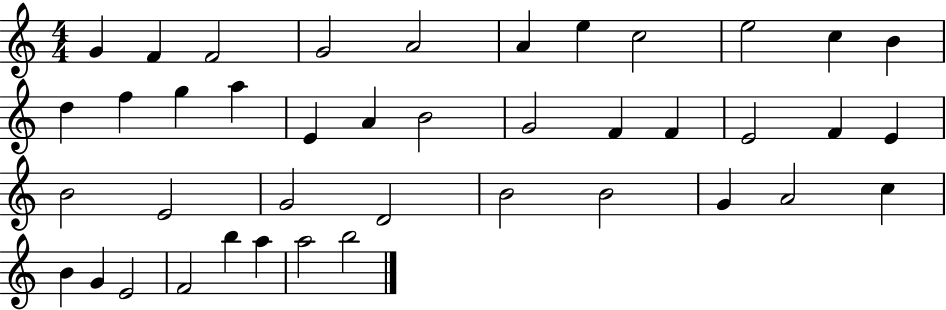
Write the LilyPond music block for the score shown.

{
  \clef treble
  \numericTimeSignature
  \time 4/4
  \key c \major
  g'4 f'4 f'2 | g'2 a'2 | a'4 e''4 c''2 | e''2 c''4 b'4 | \break d''4 f''4 g''4 a''4 | e'4 a'4 b'2 | g'2 f'4 f'4 | e'2 f'4 e'4 | \break b'2 e'2 | g'2 d'2 | b'2 b'2 | g'4 a'2 c''4 | \break b'4 g'4 e'2 | f'2 b''4 a''4 | a''2 b''2 | \bar "|."
}